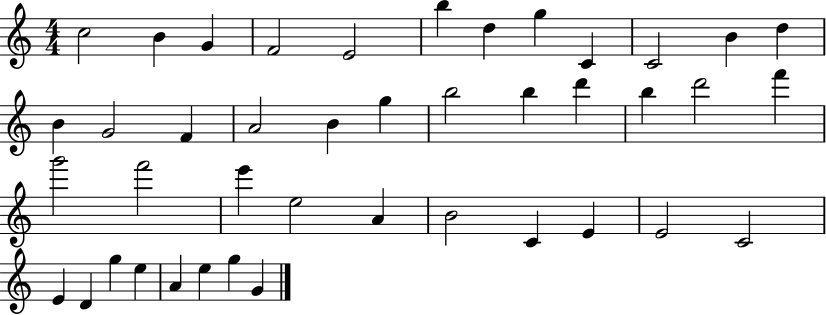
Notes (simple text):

C5/h B4/q G4/q F4/h E4/h B5/q D5/q G5/q C4/q C4/h B4/q D5/q B4/q G4/h F4/q A4/h B4/q G5/q B5/h B5/q D6/q B5/q D6/h F6/q G6/h F6/h E6/q E5/h A4/q B4/h C4/q E4/q E4/h C4/h E4/q D4/q G5/q E5/q A4/q E5/q G5/q G4/q